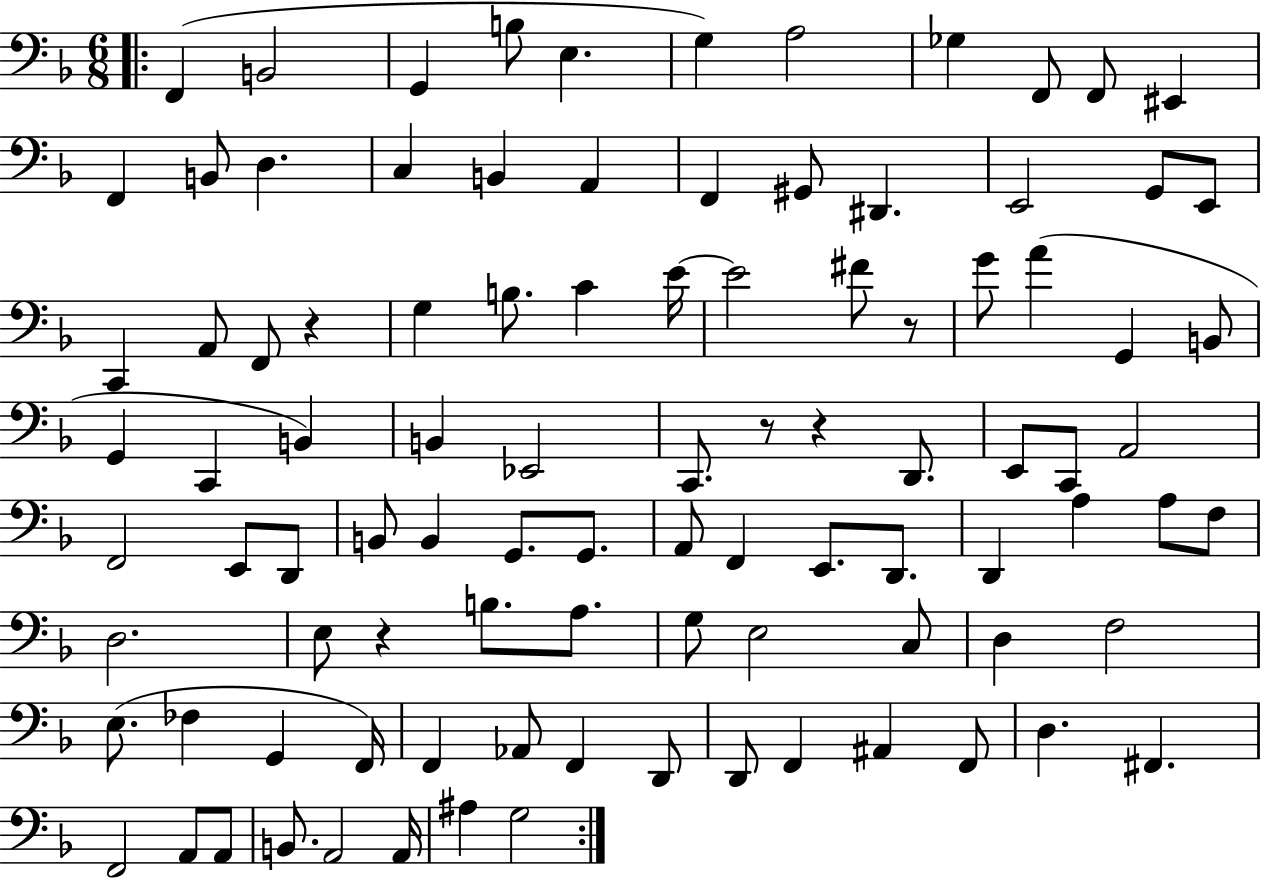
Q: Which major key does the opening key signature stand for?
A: F major